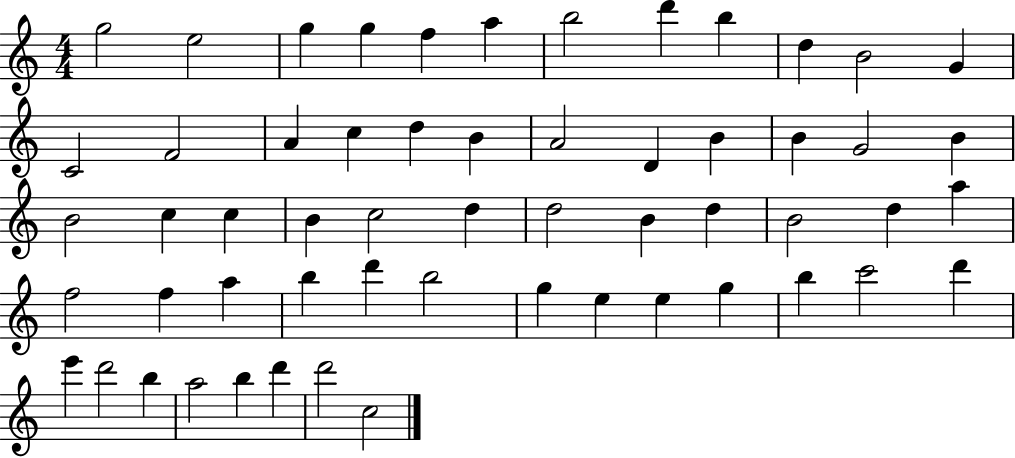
{
  \clef treble
  \numericTimeSignature
  \time 4/4
  \key c \major
  g''2 e''2 | g''4 g''4 f''4 a''4 | b''2 d'''4 b''4 | d''4 b'2 g'4 | \break c'2 f'2 | a'4 c''4 d''4 b'4 | a'2 d'4 b'4 | b'4 g'2 b'4 | \break b'2 c''4 c''4 | b'4 c''2 d''4 | d''2 b'4 d''4 | b'2 d''4 a''4 | \break f''2 f''4 a''4 | b''4 d'''4 b''2 | g''4 e''4 e''4 g''4 | b''4 c'''2 d'''4 | \break e'''4 d'''2 b''4 | a''2 b''4 d'''4 | d'''2 c''2 | \bar "|."
}